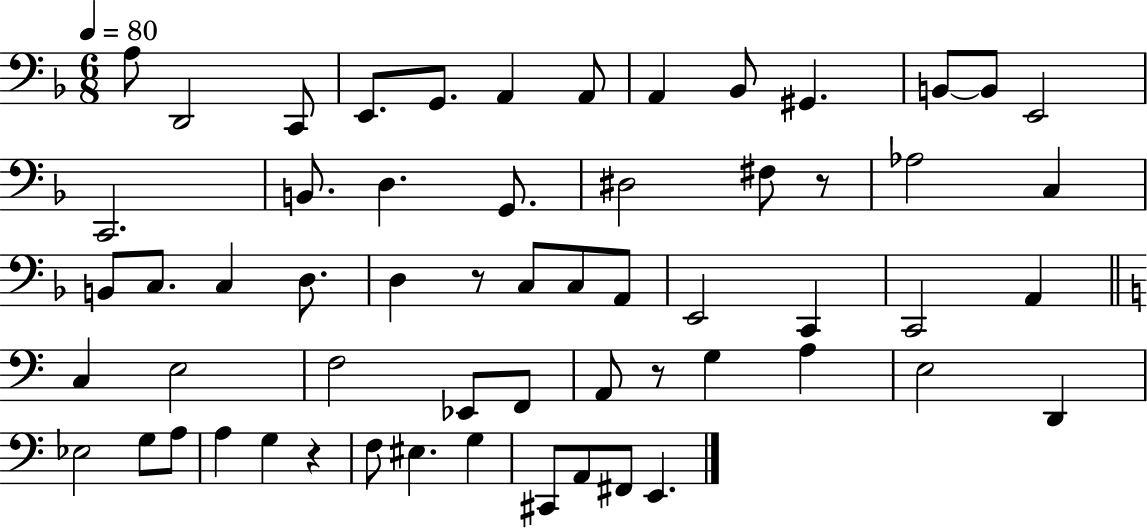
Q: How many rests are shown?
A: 4